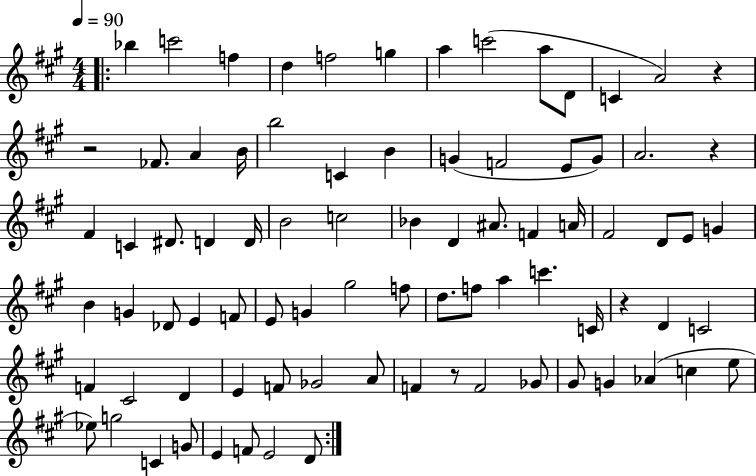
X:1
T:
M:4/4
L:1/8
Q:1/4=90
K:A
|: _b2 =c'4 =f2 | d2 =f4 =g2 | a2 (=c'4 a D | =C2 A4) z2 |
z4 _F3/2 A2 B/2 | b4 =C2 B2 | (=G2 =F4 E =G) | A6 z2 |
F2 =C2 ^D3/2 =D2 =D/2 | B4 =c4 | _B2 D2 ^A3/2 =F2 =A/2 | F4 D E =G2 |
B2 =G2 _D E2 =F | E =G2 ^g4 =f | d3/2 =f a2 =c'3 =C/2 | z2 D2 =C4 |
=F2 C4 D2 | E2 =F _G4 A | =F2 z =F4 _G | G =G2 (_A2 =c2 e |
_e) =g4 =C2 =G | E2 =F E4 D :|